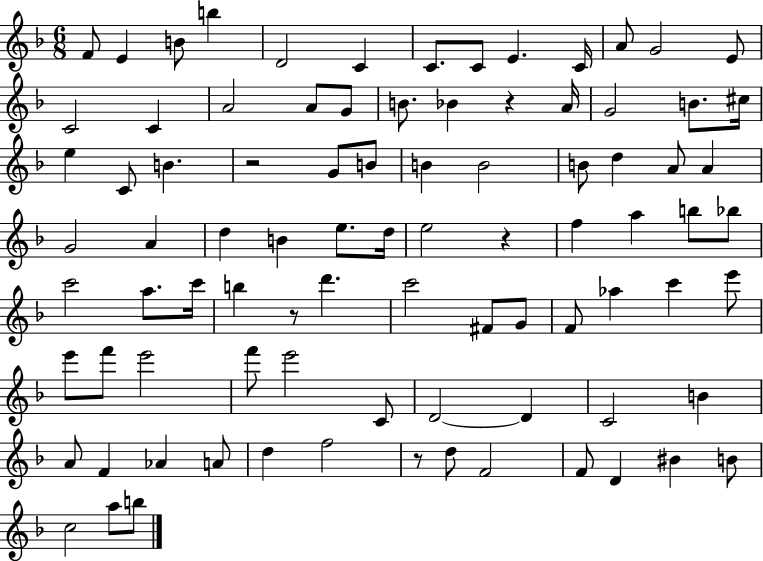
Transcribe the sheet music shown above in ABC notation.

X:1
T:
M:6/8
L:1/8
K:F
F E2 =B =b2 | D4 C2 | C3/2 C E3 C/2 | A G4 E |
C4 C2 | A4 A G | =B3/2 _B2 z2 A/2 | G4 =B3/2 ^c/2 |
e2 C =B3 | z4 G =B | =B2 =B4 | =B d2 A A2 |
G4 A2 | d2 =B2 e3/2 d/2 | e4 z2 | f2 a2 =b _b |
c'4 a3/2 c'/2 | =b2 z d'3 | c'4 ^F G | F _a2 c'2 e' |
e' f' e'4 | f' e'4 C | D4- D2 | C4 =B2 |
A F2 _A2 =A | d2 f4 | z d F4 | F D2 ^B2 =B |
c4 a =b |]